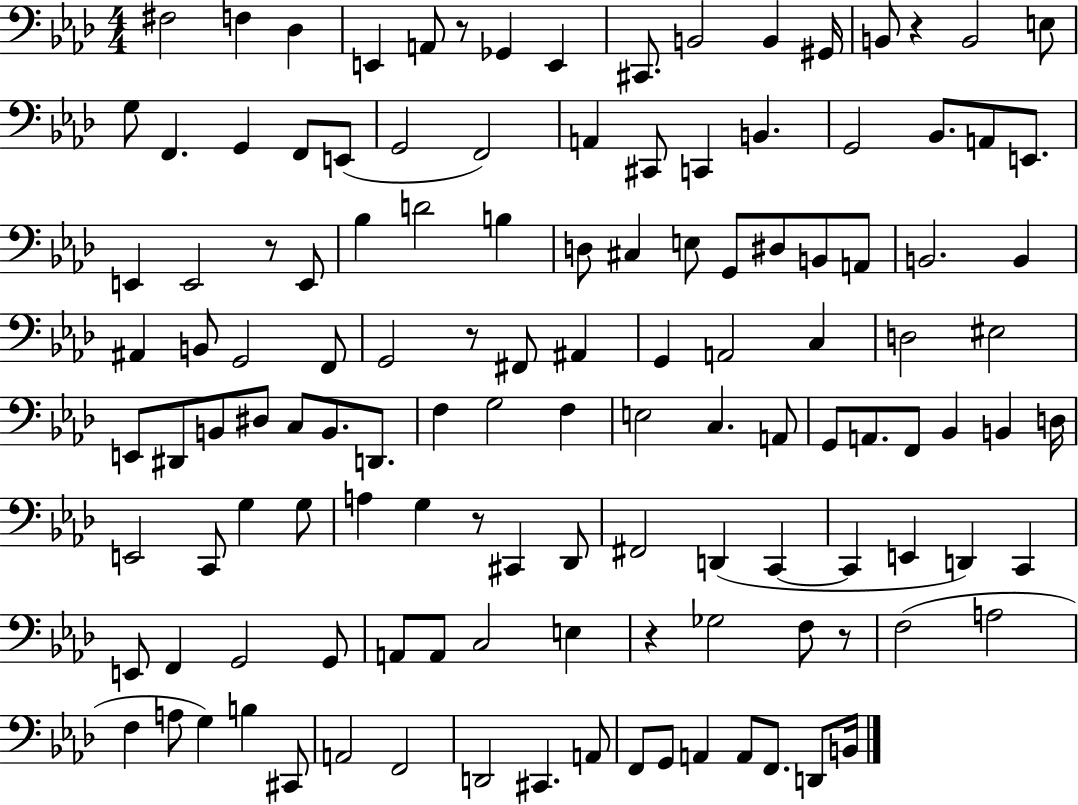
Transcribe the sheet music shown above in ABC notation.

X:1
T:
M:4/4
L:1/8
K:Ab clef=bass
^F,4 =F,2 D,2 | =E,,2 =A,, z _G,,2 =E,,2 | ^C,,3/2 =B,,4 =B,,2 ^G,,/2 | =B,, z2 =B,,4 =E, |
G, F,,3 G,,2 F,, (=E,, | G,,4 F,,4) | =A,,2 ^C,, =C,,2 =B,,3 | G,,4 B,,3/2 =A,, =E,,3/2 |
=E,,2 =E,,4 z =E,, | B,2 =D4 =B,2 | =D, ^C,2 =E, G,, ^D, =B,, =A,, | =B,,6 =B,,2 |
^A,,2 =B,, G,,4 F,, | G,,4 z ^F,, ^A,,2 | G,,2 =A,,4 C,2 | =D,4 ^E,4 |
=E,, ^D,, =B,, ^D, C, =B,,3/2 =D,,3/2 | F,2 G,4 F,2 | =E,4 C,3 =A,, | G,, =A,,3/2 F,, B,,2 =B,,2 =D,/2 |
=E,,4 C,, G,2 G, | =A,2 G,2 z ^C,,2 D,, | ^F,,4 (=D,,2 C,,2- | C,,2 =E,,2 =D,,2) C,,2 |
=E,, F,,2 G,,4 G,, | =A,, =A,, C,4 =E,2 | z2 _G,4 F, z | (F,4 =A,4 |
F,2 =A, G,2) =B,2 ^C,, | =A,,4 F,,4 | =D,,4 ^C,,3 =A,, | F,, G,, =A,,2 =A,, F,,3/2 =D,, =B,,/2 |]